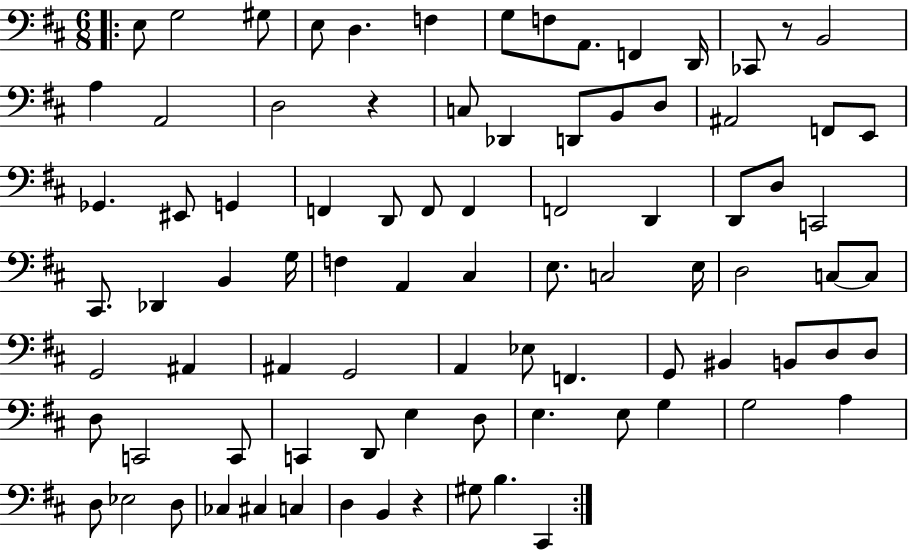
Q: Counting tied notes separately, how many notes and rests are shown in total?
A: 87